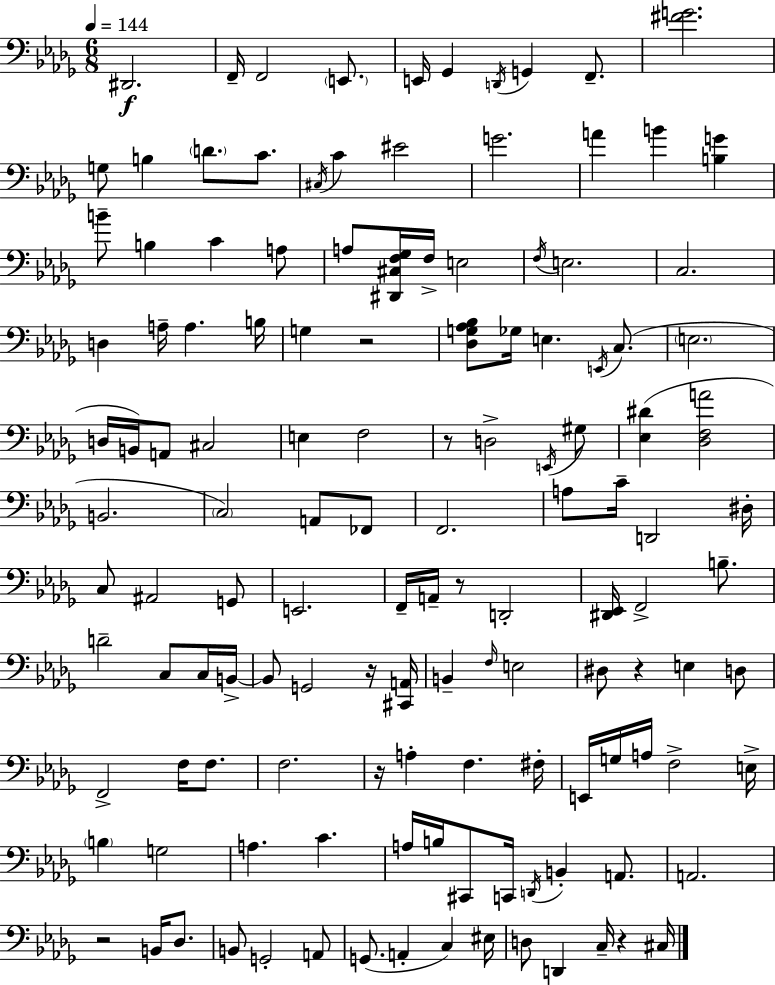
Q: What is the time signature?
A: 6/8